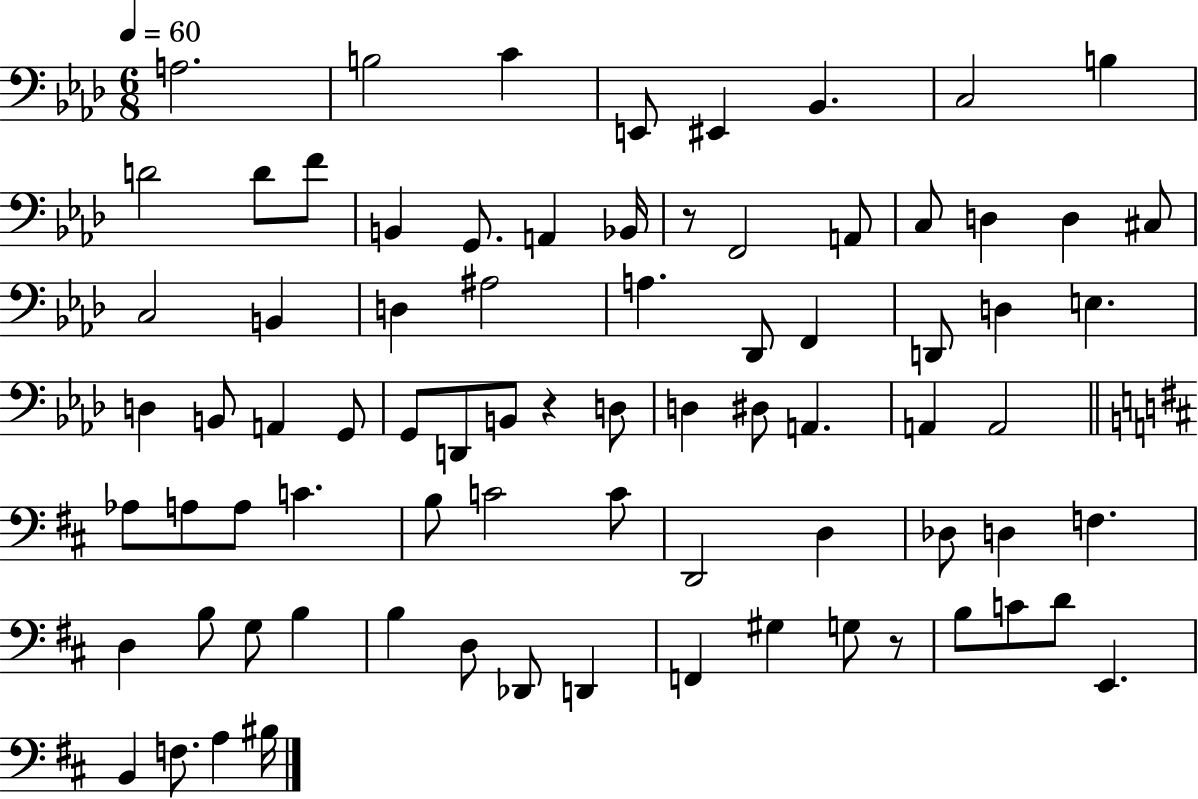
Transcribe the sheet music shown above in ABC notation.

X:1
T:
M:6/8
L:1/8
Q:1/4=60
K:Ab clef=bass
=A,6 | =B,4 C2 | =E,, ^E,,2 B,,3 | C,4 =B,2 |
=D4 =D F | =B,,2 G,,3/2 =A,,2 _B,,/2 | z F,,4 =A,, | C, =D,2 =D,2 ^C, |
C,4 =B,,2 | =D,2 ^A,4 | =A,3 D,, F,,2 | =D,, =D,2 =E,3 |
=D,2 =B,, =A,,2 G,, | G,, =D,, =B,, z2 =D, | =D,2 ^D, =A,,3 | =A,,2 =A,,4 ||
K:D clef=bass
_A, =A, =A, =C3 | B, =C4 =C | D,,4 D,2 | _D, =D,2 =F,3 |
D,2 B, G, B,2 | B,2 D, _D,, =D,,2 | =F,,2 ^G,2 =G, z | B, =C D E,,3 |
B,,2 =F,3/2 A,2 ^B,/2 |]